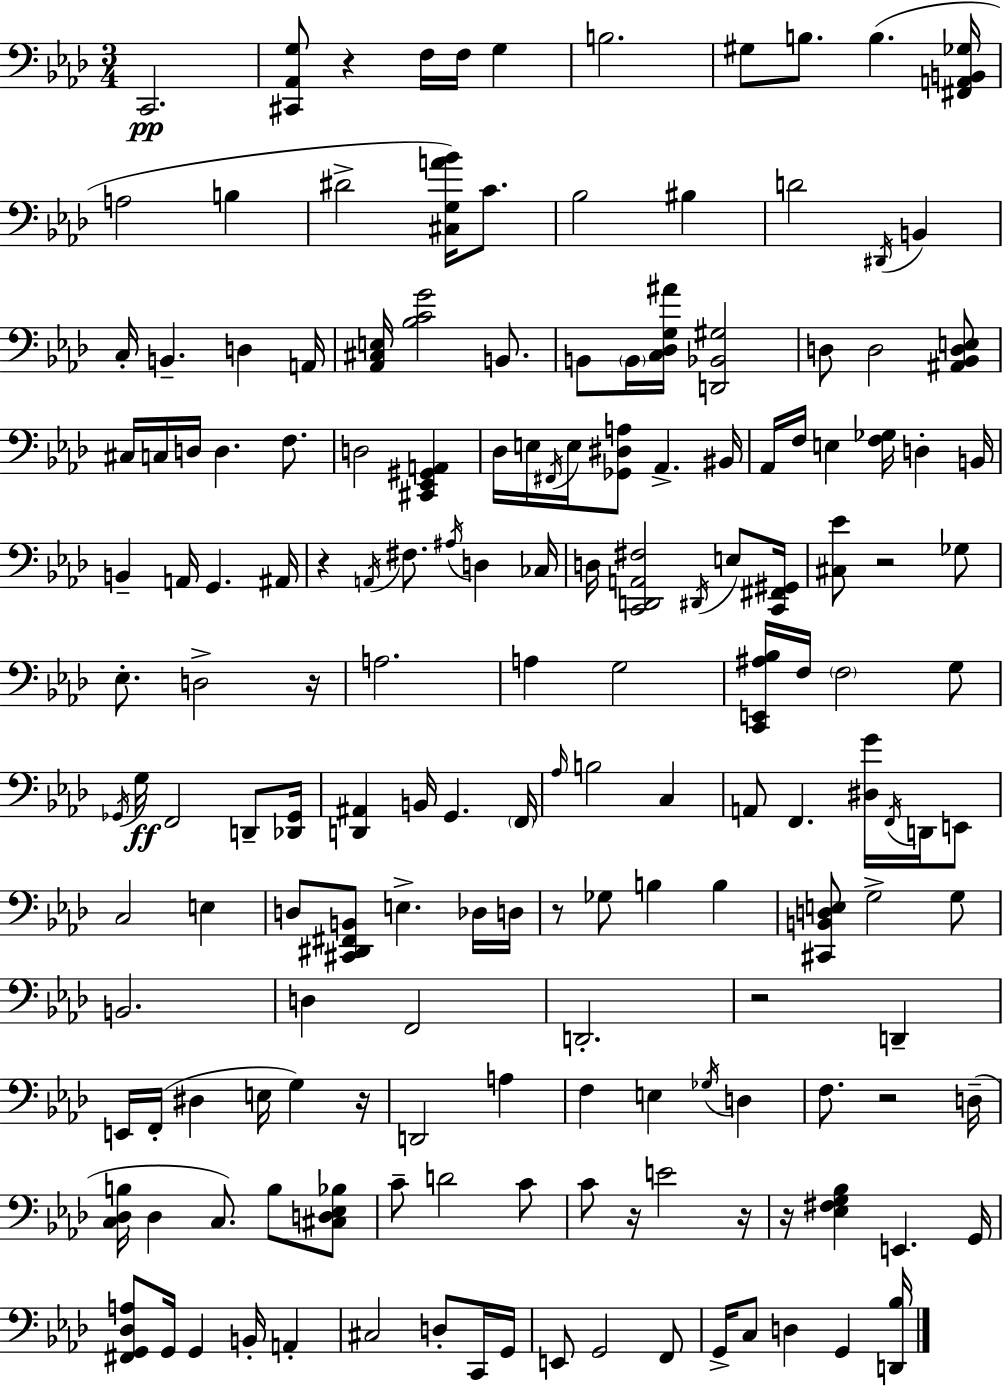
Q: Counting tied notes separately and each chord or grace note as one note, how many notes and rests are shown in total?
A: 169